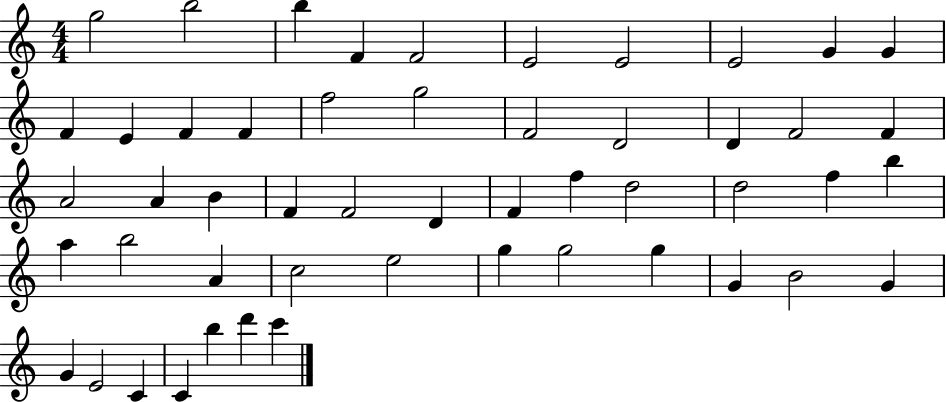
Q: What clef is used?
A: treble